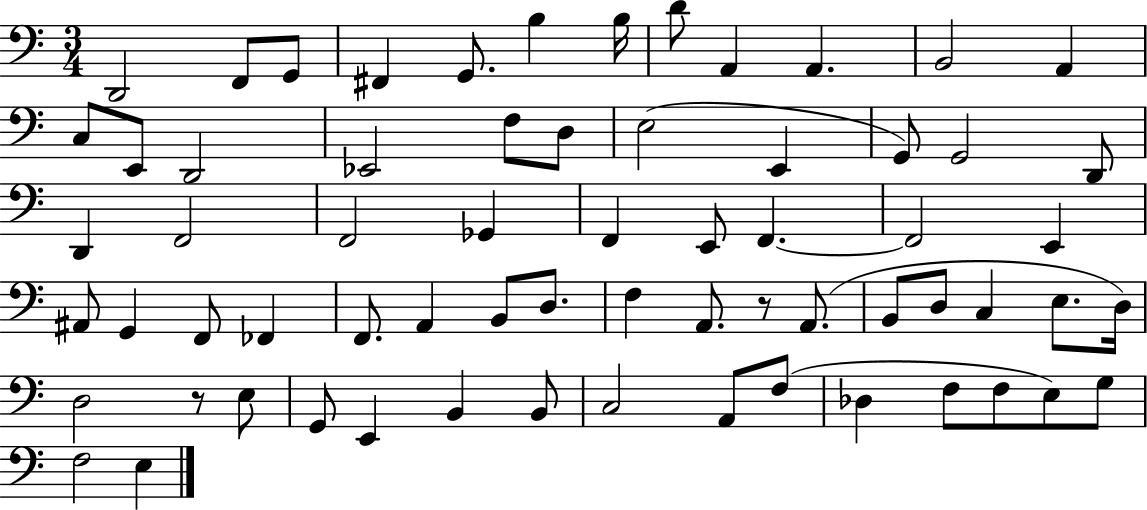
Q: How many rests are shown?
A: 2